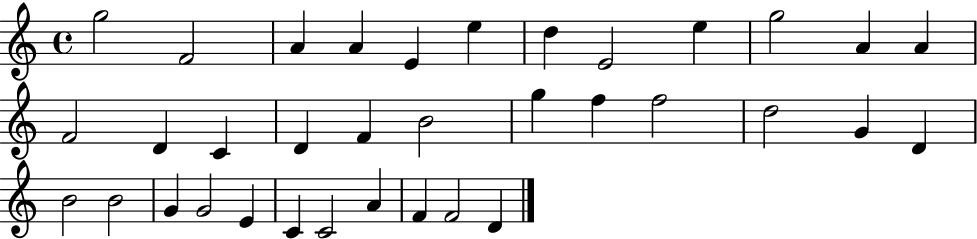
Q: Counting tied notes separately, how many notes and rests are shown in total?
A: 35